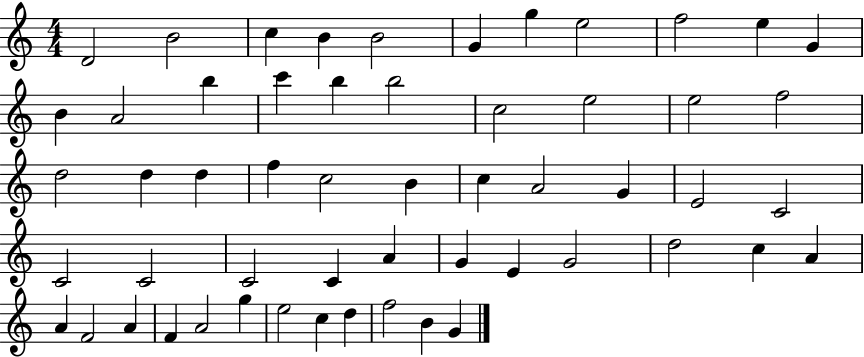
D4/h B4/h C5/q B4/q B4/h G4/q G5/q E5/h F5/h E5/q G4/q B4/q A4/h B5/q C6/q B5/q B5/h C5/h E5/h E5/h F5/h D5/h D5/q D5/q F5/q C5/h B4/q C5/q A4/h G4/q E4/h C4/h C4/h C4/h C4/h C4/q A4/q G4/q E4/q G4/h D5/h C5/q A4/q A4/q F4/h A4/q F4/q A4/h G5/q E5/h C5/q D5/q F5/h B4/q G4/q